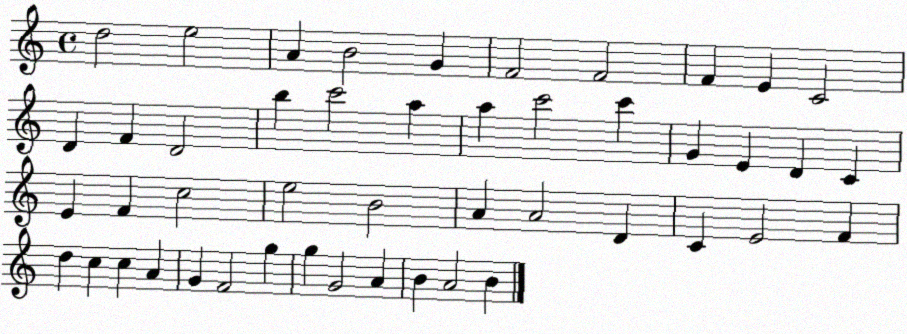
X:1
T:
M:C
L:1/8
K:C
d4 e4 | A2 B4 G2 | F4 F4 | F2 E2 C4 |
D2 F2 D4 | b2 c'4 a2 | a2 c'4 c'2 | G2 E2 D2 C2 |
E2 F2 c4 | e4 B4 | A2 A4 D2 | C2 E4 F2 |
d2 c2 c2 A2 | G2 F4 g2 | g2 G4 A2 | B2 A4 B2 |]